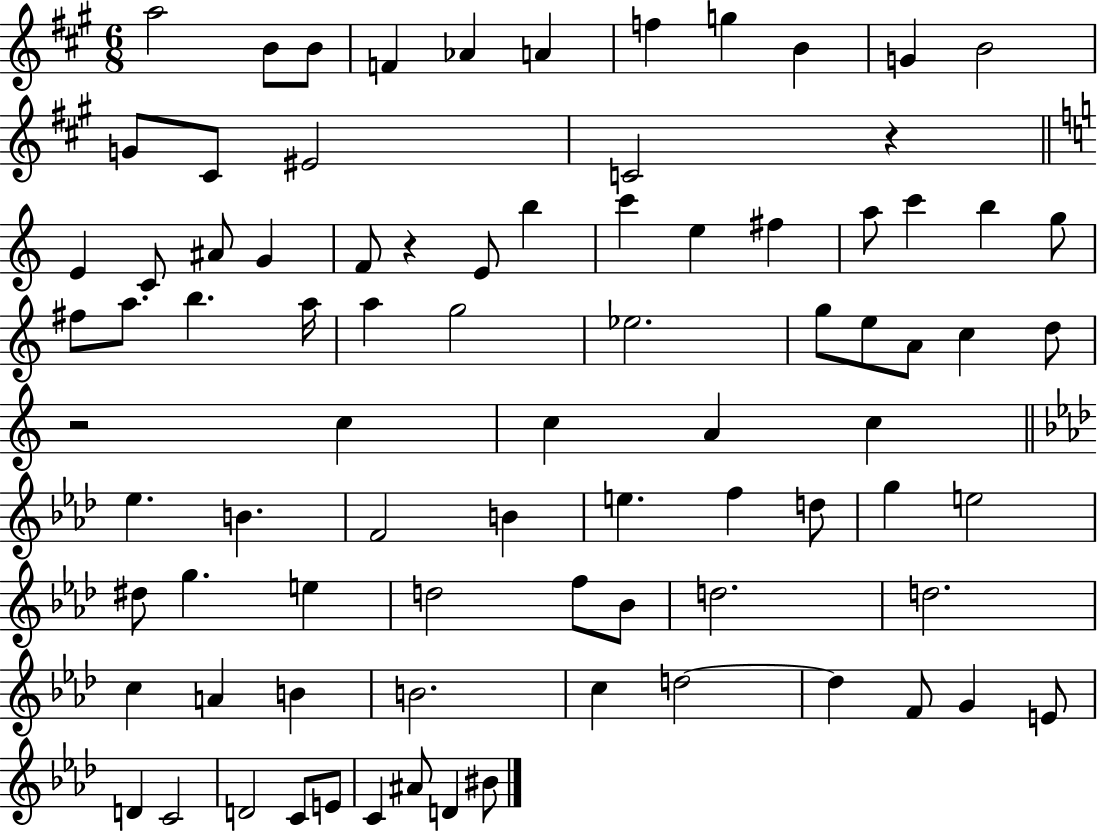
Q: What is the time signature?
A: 6/8